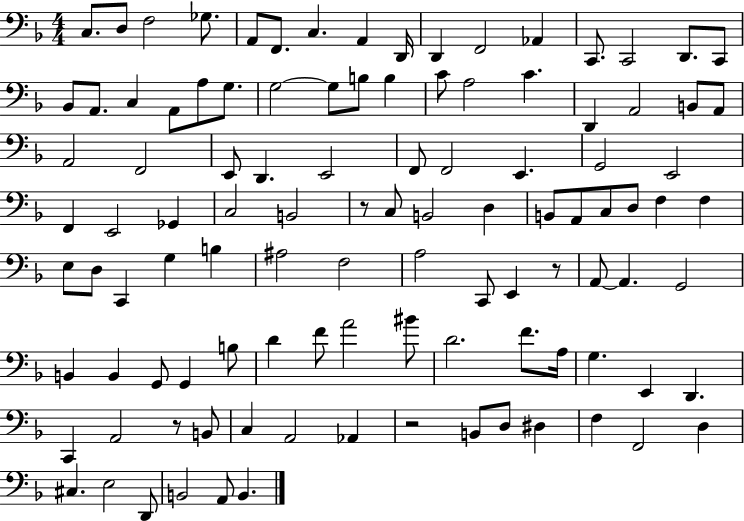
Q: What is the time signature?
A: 4/4